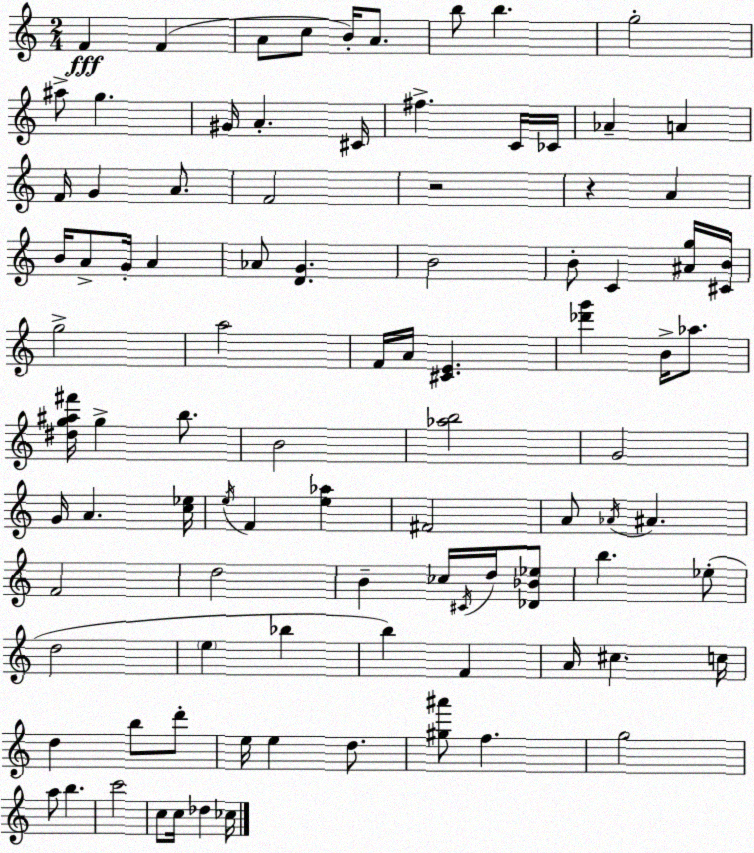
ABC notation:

X:1
T:
M:2/4
L:1/8
K:Am
!fff!F2 (F2 | A c .B/2) A3/2 | b b3 | .g4 |
!accent!^a g3 | ^G/2 .A3 ^C/2 | !accent!^f3 C/2 _C/2 | !tenuto!_A2 =A2 |
F/2 G2 A3/2 | F4 | z4 | z2 A2 |
B/2 !accent!A .G/2 A2 | _A [DG]3 | B4 | .B C2 [^Ag]/2 [^CB]/2 |
!accent!g4 | a4 | F/2 A/2 [^CE]3 | [_d'g']2 !accent!B/2 _a3/2 |
[^dg^a^f']/2 !accent!g2 b3/2 | B4 | [_ab]4 | G4 |
G/2 A3 [c_e]/2 | {/e/2} F2 [e_a]2 | ^F4 | A {/_A/2} ^A3 |
F4 | d4 | !tenuto!B2 _c/2 {/^C/2} d/2 [_D_B_e] | b3 (._e |
d4 | e2 _b2 | b2) F2 | A/2 ^c3 =c/2 |
d2 b .d' | e/2 e2 d3/2 | [^g^a'] f3 | g4 |
a b3 | c'4 | c c/2 _d2 _c/2 |]